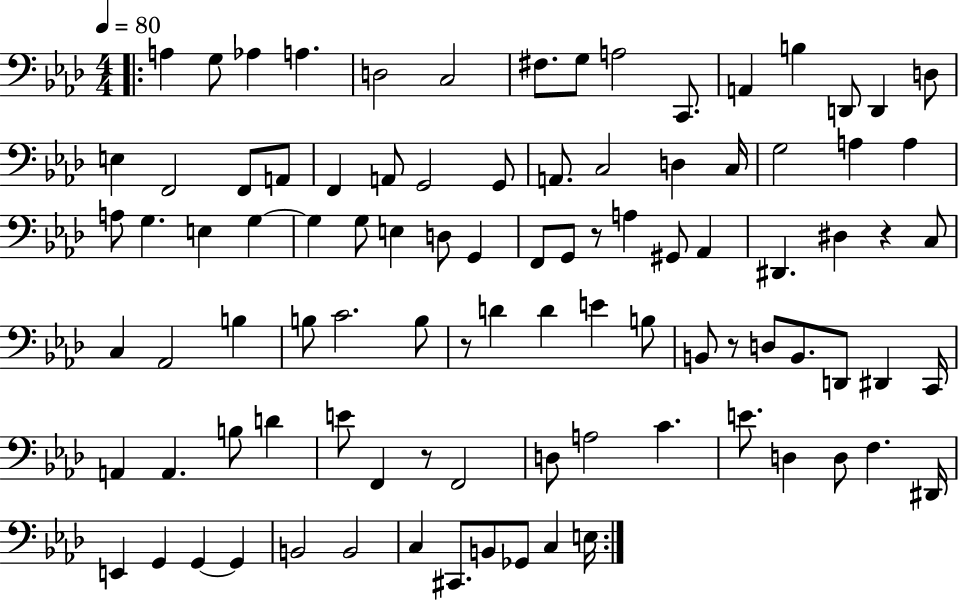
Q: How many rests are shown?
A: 5